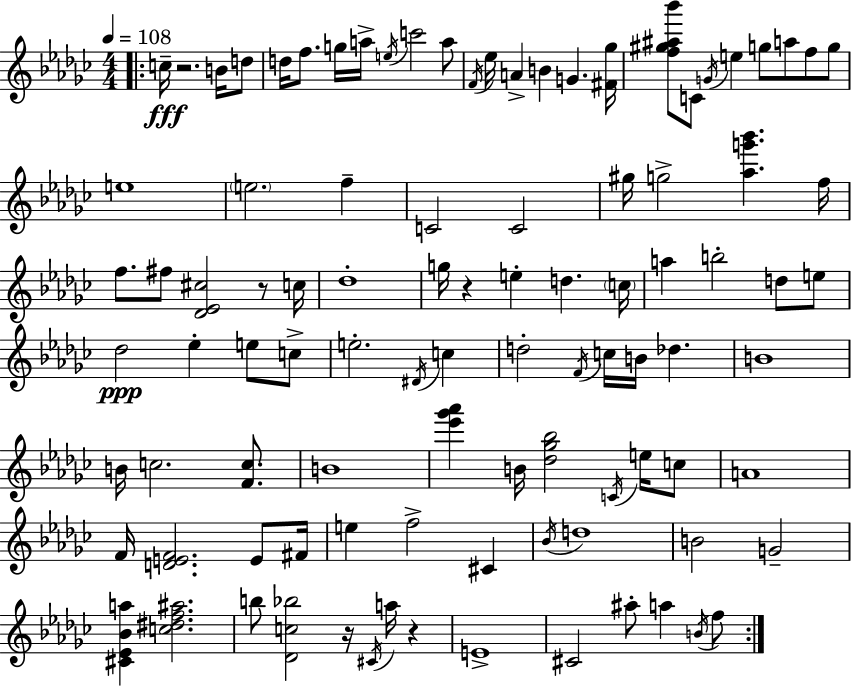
{
  \clef treble
  \numericTimeSignature
  \time 4/4
  \key ees \minor
  \tempo 4 = 108
  \repeat volta 2 { \bar ".|:" c''16--\fff r2. b'16 d''8 | d''16 f''8. g''16 a''16-> \acciaccatura { e''16 } c'''2 a''8 | \acciaccatura { f'16 } ees''16 a'4-> b'4 g'4. <fis' ges''>16 | <f'' gis'' ais'' bes'''>8 c'8 \acciaccatura { g'16 } e''4 g''8 a''8 f''8 g''8 | \break e''1 | \parenthesize e''2. f''4-- | c'2 c'2 | gis''16 g''2-> <aes'' g''' bes'''>4. f''16 | \break f''8. fis''8 <des' ees' cis''>2 r8 c''16 | des''1-. | g''16 r4 e''4-. d''4. \parenthesize c''16 | a''4 b''2-. d''8 e''8 | \break des''2\ppp ees''4-. e''8 c''8-> | e''2.-. \acciaccatura { dis'16 } c''4 | d''2-. \acciaccatura { f'16 } c''16 b'16 des''4. | b'1 | \break b'16 c''2. <f' c''>8. | b'1 | <ees''' ges''' aes'''>4 b'16 <des'' ges'' bes''>2 \acciaccatura { c'16 } e''16 c''8 | a'1 | \break f'16 <d' e' f'>2. e'8 fis'16 | e''4 f''2-> cis'4 | \acciaccatura { bes'16 } d''1 | b'2 g'2-- | \break <cis' ees' bes' a''>4 <c'' dis'' f'' ais''>2. | b''8 <des' c'' bes''>2 r16 \acciaccatura { cis'16 } a''16 r4 | e'1-> | cis'2 ais''8-. a''4 \acciaccatura { b'16 } f''8 | \break }
}